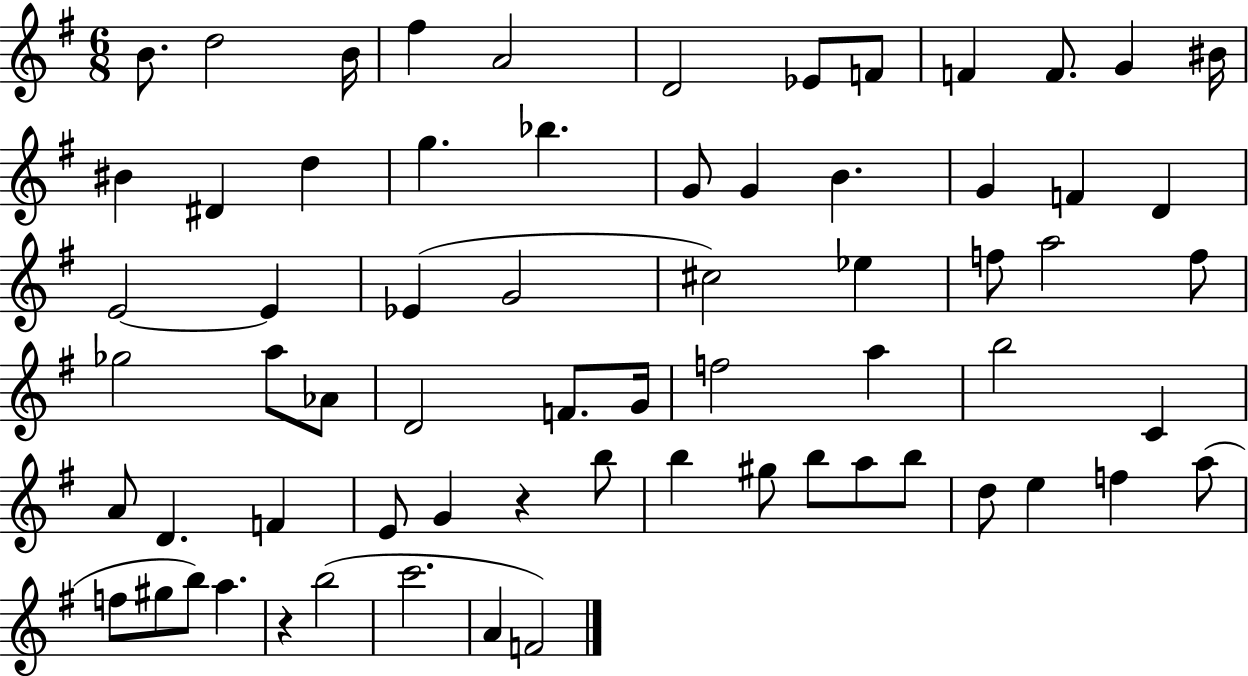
B4/e. D5/h B4/s F#5/q A4/h D4/h Eb4/e F4/e F4/q F4/e. G4/q B#4/s B#4/q D#4/q D5/q G5/q. Bb5/q. G4/e G4/q B4/q. G4/q F4/q D4/q E4/h E4/q Eb4/q G4/h C#5/h Eb5/q F5/e A5/h F5/e Gb5/h A5/e Ab4/e D4/h F4/e. G4/s F5/h A5/q B5/h C4/q A4/e D4/q. F4/q E4/e G4/q R/q B5/e B5/q G#5/e B5/e A5/e B5/e D5/e E5/q F5/q A5/e F5/e G#5/e B5/e A5/q. R/q B5/h C6/h. A4/q F4/h